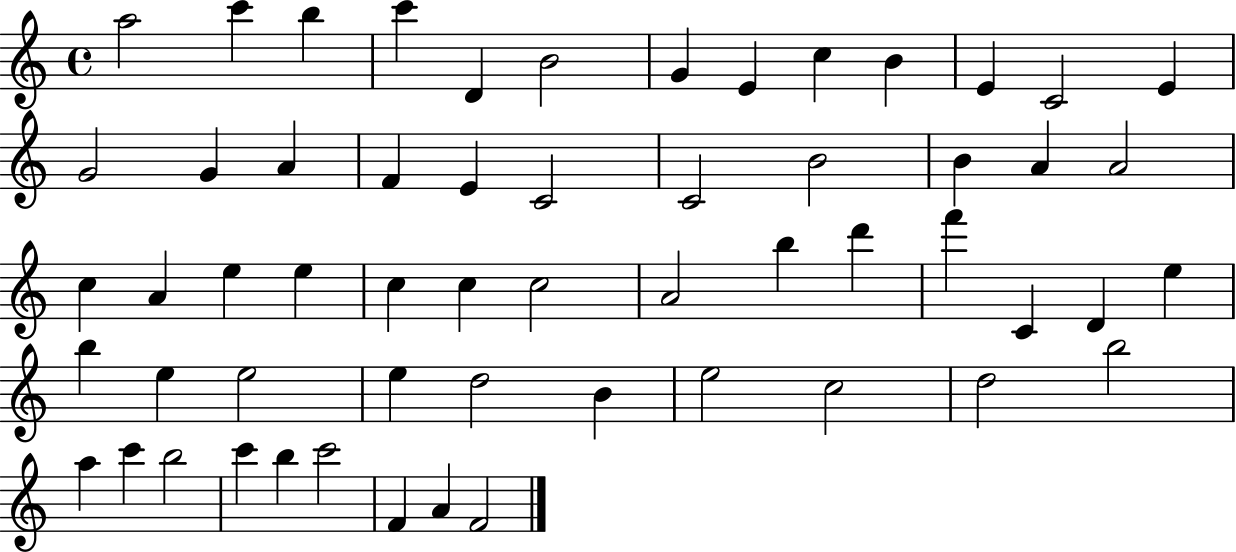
X:1
T:
M:C
L:1/8
K:C
a4 c'2 b2 | c'2 D2 B4 | G2 E2 c2 B2 | E2 C4 E2 |
G4 G2 A2 | F2 E2 C4 | C4 B4 | B2 A2 A4 |
c2 A2 e2 e2 | c2 c2 c4 | A4 b2 d'2 | f'2 C2 D2 e2 |
b2 e2 e4 | e2 d4 B2 | e4 c4 | d4 b4 |
a2 c'2 b4 | c'2 b2 c'4 | F2 A2 F4 |]